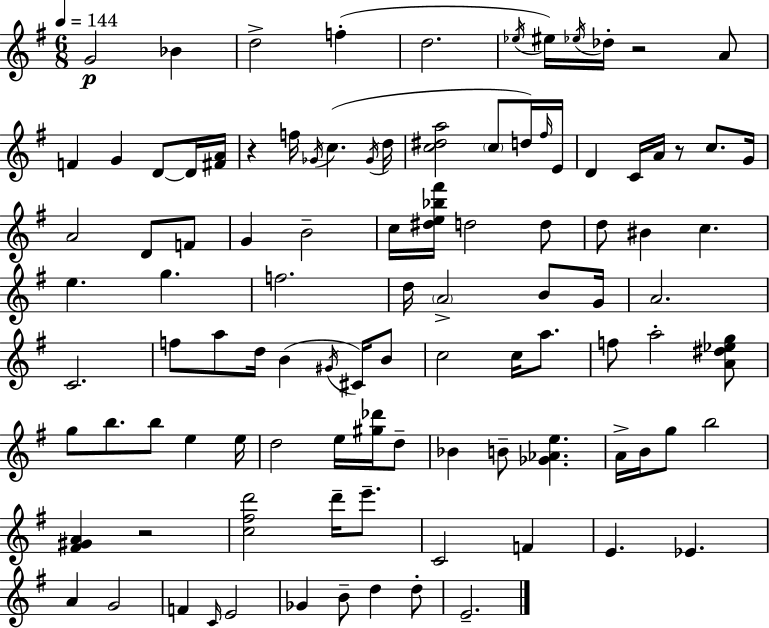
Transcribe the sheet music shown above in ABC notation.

X:1
T:
M:6/8
L:1/8
Q:1/4=144
K:G
!p!G4 _B2 | !accent!d4 (.=f2 | d6 | {/_e/2} ^e/2) {/_e/2} ._d/2 z4 A |
=F2 G2 D- D/2 [^FA]/2 | z2 =f/2 {/_G/2} (c3 {/_G/2} d/2 | [c^da]4 c =d/2) {f/2} E/2 | D2 C/2 A/2 z c3/2 G/2 |
A4 D =F | G2 !tenuto!B4 | c/2 [^de_bf']/2 =d4 =d | d ^B2 c3 |
e3 g3 | =f6 | d/2 !accent!A4 B G/2 | A6 |
C6 | =f a d/2 (B2 {/^G/2} ^C/2) B | c4 c/2 a3/2 | =f .a4 [A^d_eg] |
g b3/2 b e2 e/2 | d4 e/2 [^g_d']/2 !tenuto!=d | _B2 !tenuto!=B [_G_Ae]3 | !accent!A/2 B/2 g b4 |
[F^GA]2 z4 | [cfd']4 !tenuto!d'/2 !tenuto!e'3/2 | C4 =F2 | E3 _E3 |
A2 G4 | =F2 {C/2} E4 | _G2 !tenuto!B d2 .d | !tenuto!E6 |]